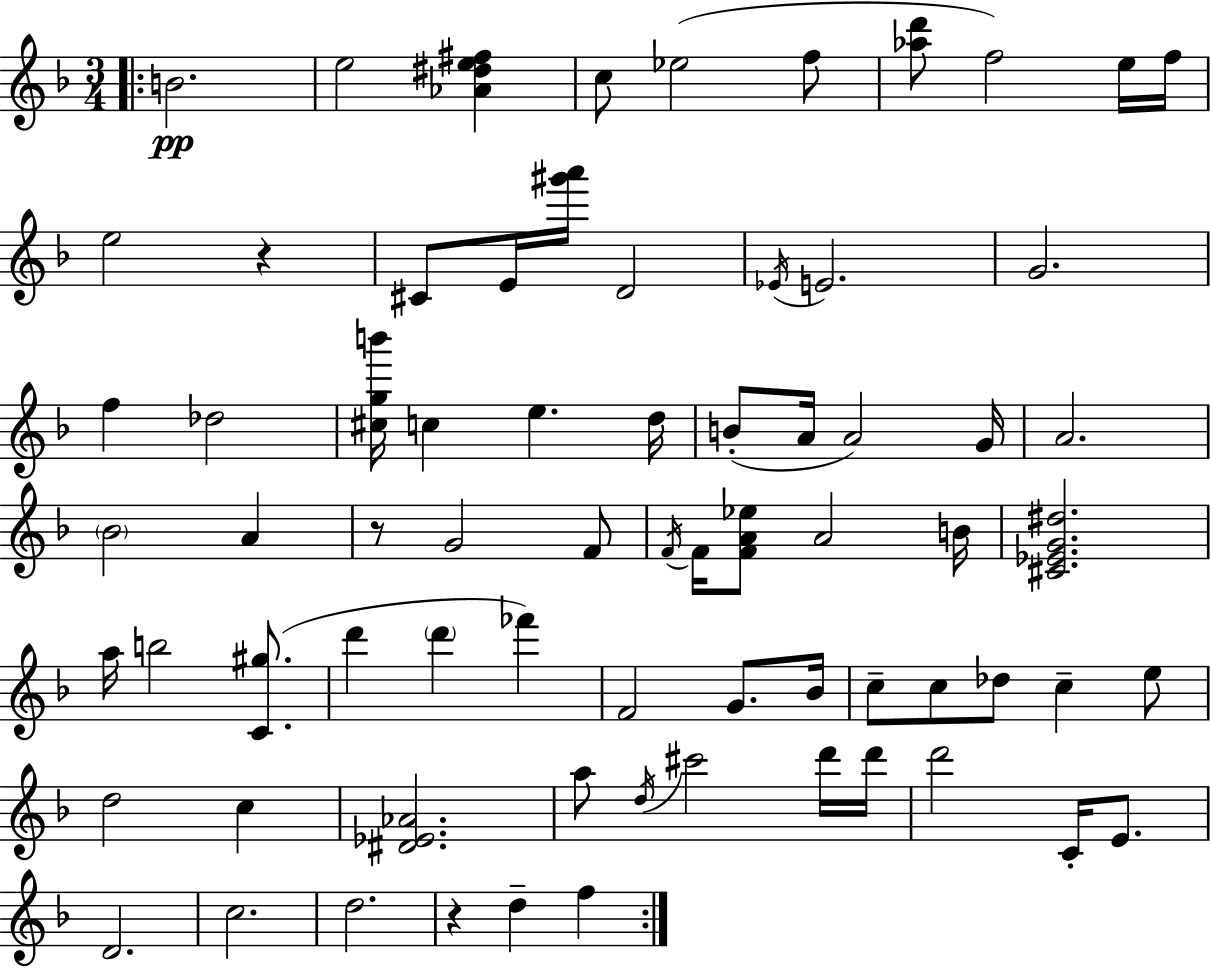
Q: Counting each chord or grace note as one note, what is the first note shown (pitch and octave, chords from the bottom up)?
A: B4